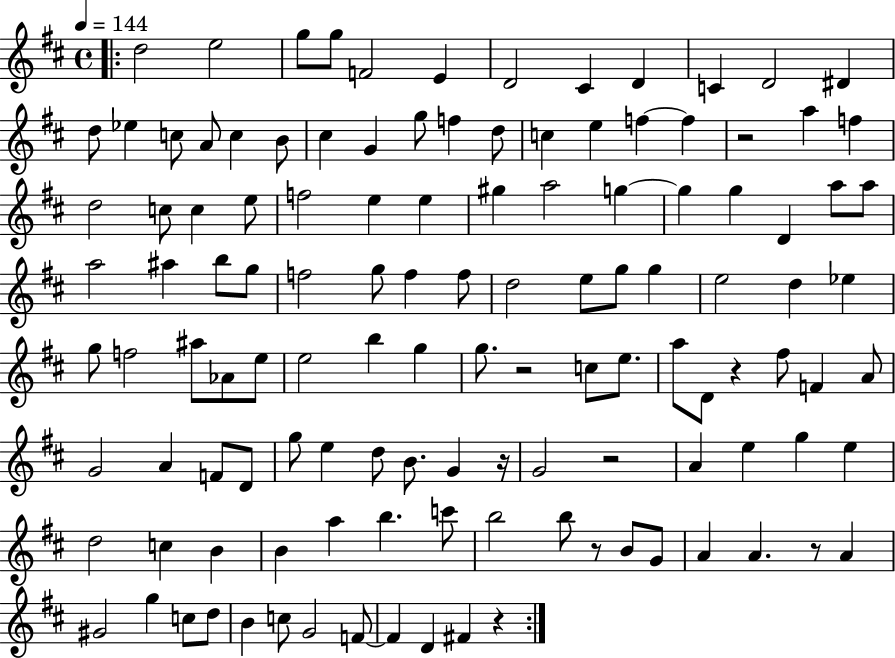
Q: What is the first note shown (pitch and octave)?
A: D5